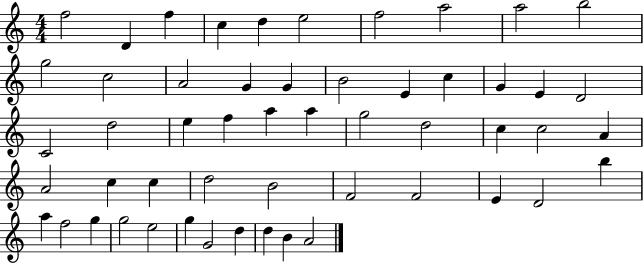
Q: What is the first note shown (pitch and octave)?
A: F5